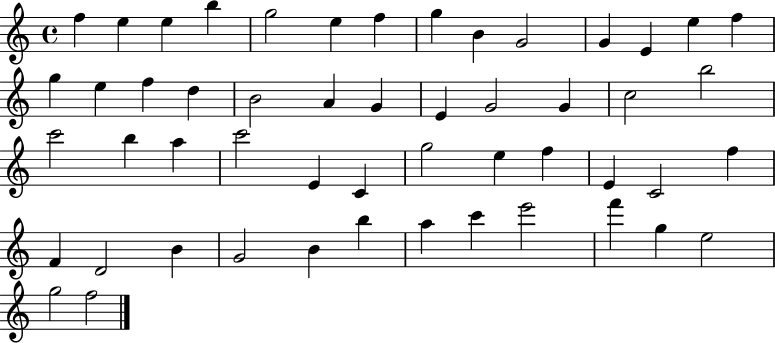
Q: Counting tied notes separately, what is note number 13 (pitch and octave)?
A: E5